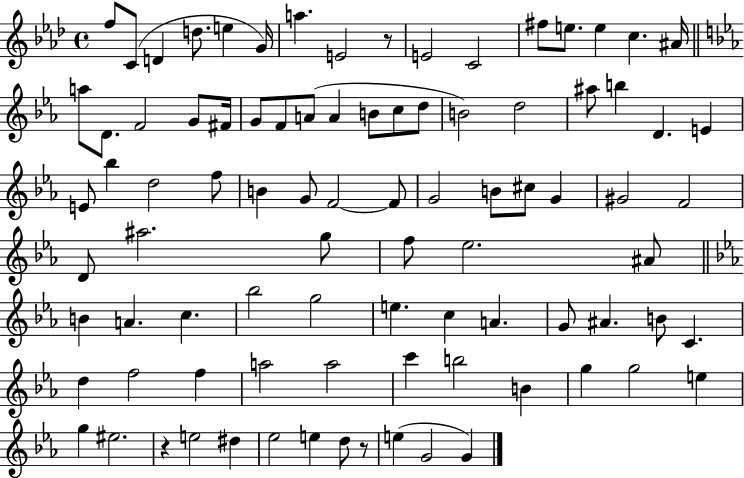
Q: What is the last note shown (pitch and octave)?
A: G4